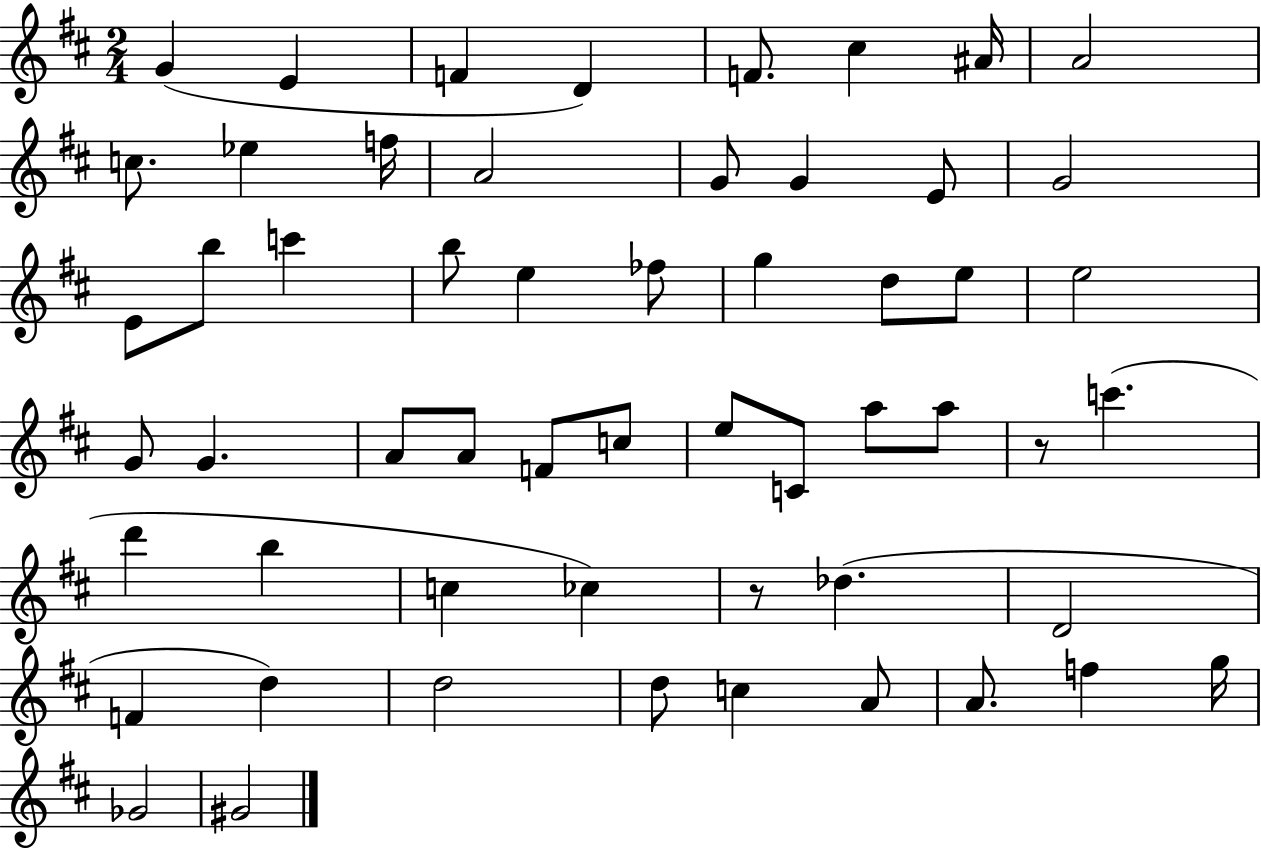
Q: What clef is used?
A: treble